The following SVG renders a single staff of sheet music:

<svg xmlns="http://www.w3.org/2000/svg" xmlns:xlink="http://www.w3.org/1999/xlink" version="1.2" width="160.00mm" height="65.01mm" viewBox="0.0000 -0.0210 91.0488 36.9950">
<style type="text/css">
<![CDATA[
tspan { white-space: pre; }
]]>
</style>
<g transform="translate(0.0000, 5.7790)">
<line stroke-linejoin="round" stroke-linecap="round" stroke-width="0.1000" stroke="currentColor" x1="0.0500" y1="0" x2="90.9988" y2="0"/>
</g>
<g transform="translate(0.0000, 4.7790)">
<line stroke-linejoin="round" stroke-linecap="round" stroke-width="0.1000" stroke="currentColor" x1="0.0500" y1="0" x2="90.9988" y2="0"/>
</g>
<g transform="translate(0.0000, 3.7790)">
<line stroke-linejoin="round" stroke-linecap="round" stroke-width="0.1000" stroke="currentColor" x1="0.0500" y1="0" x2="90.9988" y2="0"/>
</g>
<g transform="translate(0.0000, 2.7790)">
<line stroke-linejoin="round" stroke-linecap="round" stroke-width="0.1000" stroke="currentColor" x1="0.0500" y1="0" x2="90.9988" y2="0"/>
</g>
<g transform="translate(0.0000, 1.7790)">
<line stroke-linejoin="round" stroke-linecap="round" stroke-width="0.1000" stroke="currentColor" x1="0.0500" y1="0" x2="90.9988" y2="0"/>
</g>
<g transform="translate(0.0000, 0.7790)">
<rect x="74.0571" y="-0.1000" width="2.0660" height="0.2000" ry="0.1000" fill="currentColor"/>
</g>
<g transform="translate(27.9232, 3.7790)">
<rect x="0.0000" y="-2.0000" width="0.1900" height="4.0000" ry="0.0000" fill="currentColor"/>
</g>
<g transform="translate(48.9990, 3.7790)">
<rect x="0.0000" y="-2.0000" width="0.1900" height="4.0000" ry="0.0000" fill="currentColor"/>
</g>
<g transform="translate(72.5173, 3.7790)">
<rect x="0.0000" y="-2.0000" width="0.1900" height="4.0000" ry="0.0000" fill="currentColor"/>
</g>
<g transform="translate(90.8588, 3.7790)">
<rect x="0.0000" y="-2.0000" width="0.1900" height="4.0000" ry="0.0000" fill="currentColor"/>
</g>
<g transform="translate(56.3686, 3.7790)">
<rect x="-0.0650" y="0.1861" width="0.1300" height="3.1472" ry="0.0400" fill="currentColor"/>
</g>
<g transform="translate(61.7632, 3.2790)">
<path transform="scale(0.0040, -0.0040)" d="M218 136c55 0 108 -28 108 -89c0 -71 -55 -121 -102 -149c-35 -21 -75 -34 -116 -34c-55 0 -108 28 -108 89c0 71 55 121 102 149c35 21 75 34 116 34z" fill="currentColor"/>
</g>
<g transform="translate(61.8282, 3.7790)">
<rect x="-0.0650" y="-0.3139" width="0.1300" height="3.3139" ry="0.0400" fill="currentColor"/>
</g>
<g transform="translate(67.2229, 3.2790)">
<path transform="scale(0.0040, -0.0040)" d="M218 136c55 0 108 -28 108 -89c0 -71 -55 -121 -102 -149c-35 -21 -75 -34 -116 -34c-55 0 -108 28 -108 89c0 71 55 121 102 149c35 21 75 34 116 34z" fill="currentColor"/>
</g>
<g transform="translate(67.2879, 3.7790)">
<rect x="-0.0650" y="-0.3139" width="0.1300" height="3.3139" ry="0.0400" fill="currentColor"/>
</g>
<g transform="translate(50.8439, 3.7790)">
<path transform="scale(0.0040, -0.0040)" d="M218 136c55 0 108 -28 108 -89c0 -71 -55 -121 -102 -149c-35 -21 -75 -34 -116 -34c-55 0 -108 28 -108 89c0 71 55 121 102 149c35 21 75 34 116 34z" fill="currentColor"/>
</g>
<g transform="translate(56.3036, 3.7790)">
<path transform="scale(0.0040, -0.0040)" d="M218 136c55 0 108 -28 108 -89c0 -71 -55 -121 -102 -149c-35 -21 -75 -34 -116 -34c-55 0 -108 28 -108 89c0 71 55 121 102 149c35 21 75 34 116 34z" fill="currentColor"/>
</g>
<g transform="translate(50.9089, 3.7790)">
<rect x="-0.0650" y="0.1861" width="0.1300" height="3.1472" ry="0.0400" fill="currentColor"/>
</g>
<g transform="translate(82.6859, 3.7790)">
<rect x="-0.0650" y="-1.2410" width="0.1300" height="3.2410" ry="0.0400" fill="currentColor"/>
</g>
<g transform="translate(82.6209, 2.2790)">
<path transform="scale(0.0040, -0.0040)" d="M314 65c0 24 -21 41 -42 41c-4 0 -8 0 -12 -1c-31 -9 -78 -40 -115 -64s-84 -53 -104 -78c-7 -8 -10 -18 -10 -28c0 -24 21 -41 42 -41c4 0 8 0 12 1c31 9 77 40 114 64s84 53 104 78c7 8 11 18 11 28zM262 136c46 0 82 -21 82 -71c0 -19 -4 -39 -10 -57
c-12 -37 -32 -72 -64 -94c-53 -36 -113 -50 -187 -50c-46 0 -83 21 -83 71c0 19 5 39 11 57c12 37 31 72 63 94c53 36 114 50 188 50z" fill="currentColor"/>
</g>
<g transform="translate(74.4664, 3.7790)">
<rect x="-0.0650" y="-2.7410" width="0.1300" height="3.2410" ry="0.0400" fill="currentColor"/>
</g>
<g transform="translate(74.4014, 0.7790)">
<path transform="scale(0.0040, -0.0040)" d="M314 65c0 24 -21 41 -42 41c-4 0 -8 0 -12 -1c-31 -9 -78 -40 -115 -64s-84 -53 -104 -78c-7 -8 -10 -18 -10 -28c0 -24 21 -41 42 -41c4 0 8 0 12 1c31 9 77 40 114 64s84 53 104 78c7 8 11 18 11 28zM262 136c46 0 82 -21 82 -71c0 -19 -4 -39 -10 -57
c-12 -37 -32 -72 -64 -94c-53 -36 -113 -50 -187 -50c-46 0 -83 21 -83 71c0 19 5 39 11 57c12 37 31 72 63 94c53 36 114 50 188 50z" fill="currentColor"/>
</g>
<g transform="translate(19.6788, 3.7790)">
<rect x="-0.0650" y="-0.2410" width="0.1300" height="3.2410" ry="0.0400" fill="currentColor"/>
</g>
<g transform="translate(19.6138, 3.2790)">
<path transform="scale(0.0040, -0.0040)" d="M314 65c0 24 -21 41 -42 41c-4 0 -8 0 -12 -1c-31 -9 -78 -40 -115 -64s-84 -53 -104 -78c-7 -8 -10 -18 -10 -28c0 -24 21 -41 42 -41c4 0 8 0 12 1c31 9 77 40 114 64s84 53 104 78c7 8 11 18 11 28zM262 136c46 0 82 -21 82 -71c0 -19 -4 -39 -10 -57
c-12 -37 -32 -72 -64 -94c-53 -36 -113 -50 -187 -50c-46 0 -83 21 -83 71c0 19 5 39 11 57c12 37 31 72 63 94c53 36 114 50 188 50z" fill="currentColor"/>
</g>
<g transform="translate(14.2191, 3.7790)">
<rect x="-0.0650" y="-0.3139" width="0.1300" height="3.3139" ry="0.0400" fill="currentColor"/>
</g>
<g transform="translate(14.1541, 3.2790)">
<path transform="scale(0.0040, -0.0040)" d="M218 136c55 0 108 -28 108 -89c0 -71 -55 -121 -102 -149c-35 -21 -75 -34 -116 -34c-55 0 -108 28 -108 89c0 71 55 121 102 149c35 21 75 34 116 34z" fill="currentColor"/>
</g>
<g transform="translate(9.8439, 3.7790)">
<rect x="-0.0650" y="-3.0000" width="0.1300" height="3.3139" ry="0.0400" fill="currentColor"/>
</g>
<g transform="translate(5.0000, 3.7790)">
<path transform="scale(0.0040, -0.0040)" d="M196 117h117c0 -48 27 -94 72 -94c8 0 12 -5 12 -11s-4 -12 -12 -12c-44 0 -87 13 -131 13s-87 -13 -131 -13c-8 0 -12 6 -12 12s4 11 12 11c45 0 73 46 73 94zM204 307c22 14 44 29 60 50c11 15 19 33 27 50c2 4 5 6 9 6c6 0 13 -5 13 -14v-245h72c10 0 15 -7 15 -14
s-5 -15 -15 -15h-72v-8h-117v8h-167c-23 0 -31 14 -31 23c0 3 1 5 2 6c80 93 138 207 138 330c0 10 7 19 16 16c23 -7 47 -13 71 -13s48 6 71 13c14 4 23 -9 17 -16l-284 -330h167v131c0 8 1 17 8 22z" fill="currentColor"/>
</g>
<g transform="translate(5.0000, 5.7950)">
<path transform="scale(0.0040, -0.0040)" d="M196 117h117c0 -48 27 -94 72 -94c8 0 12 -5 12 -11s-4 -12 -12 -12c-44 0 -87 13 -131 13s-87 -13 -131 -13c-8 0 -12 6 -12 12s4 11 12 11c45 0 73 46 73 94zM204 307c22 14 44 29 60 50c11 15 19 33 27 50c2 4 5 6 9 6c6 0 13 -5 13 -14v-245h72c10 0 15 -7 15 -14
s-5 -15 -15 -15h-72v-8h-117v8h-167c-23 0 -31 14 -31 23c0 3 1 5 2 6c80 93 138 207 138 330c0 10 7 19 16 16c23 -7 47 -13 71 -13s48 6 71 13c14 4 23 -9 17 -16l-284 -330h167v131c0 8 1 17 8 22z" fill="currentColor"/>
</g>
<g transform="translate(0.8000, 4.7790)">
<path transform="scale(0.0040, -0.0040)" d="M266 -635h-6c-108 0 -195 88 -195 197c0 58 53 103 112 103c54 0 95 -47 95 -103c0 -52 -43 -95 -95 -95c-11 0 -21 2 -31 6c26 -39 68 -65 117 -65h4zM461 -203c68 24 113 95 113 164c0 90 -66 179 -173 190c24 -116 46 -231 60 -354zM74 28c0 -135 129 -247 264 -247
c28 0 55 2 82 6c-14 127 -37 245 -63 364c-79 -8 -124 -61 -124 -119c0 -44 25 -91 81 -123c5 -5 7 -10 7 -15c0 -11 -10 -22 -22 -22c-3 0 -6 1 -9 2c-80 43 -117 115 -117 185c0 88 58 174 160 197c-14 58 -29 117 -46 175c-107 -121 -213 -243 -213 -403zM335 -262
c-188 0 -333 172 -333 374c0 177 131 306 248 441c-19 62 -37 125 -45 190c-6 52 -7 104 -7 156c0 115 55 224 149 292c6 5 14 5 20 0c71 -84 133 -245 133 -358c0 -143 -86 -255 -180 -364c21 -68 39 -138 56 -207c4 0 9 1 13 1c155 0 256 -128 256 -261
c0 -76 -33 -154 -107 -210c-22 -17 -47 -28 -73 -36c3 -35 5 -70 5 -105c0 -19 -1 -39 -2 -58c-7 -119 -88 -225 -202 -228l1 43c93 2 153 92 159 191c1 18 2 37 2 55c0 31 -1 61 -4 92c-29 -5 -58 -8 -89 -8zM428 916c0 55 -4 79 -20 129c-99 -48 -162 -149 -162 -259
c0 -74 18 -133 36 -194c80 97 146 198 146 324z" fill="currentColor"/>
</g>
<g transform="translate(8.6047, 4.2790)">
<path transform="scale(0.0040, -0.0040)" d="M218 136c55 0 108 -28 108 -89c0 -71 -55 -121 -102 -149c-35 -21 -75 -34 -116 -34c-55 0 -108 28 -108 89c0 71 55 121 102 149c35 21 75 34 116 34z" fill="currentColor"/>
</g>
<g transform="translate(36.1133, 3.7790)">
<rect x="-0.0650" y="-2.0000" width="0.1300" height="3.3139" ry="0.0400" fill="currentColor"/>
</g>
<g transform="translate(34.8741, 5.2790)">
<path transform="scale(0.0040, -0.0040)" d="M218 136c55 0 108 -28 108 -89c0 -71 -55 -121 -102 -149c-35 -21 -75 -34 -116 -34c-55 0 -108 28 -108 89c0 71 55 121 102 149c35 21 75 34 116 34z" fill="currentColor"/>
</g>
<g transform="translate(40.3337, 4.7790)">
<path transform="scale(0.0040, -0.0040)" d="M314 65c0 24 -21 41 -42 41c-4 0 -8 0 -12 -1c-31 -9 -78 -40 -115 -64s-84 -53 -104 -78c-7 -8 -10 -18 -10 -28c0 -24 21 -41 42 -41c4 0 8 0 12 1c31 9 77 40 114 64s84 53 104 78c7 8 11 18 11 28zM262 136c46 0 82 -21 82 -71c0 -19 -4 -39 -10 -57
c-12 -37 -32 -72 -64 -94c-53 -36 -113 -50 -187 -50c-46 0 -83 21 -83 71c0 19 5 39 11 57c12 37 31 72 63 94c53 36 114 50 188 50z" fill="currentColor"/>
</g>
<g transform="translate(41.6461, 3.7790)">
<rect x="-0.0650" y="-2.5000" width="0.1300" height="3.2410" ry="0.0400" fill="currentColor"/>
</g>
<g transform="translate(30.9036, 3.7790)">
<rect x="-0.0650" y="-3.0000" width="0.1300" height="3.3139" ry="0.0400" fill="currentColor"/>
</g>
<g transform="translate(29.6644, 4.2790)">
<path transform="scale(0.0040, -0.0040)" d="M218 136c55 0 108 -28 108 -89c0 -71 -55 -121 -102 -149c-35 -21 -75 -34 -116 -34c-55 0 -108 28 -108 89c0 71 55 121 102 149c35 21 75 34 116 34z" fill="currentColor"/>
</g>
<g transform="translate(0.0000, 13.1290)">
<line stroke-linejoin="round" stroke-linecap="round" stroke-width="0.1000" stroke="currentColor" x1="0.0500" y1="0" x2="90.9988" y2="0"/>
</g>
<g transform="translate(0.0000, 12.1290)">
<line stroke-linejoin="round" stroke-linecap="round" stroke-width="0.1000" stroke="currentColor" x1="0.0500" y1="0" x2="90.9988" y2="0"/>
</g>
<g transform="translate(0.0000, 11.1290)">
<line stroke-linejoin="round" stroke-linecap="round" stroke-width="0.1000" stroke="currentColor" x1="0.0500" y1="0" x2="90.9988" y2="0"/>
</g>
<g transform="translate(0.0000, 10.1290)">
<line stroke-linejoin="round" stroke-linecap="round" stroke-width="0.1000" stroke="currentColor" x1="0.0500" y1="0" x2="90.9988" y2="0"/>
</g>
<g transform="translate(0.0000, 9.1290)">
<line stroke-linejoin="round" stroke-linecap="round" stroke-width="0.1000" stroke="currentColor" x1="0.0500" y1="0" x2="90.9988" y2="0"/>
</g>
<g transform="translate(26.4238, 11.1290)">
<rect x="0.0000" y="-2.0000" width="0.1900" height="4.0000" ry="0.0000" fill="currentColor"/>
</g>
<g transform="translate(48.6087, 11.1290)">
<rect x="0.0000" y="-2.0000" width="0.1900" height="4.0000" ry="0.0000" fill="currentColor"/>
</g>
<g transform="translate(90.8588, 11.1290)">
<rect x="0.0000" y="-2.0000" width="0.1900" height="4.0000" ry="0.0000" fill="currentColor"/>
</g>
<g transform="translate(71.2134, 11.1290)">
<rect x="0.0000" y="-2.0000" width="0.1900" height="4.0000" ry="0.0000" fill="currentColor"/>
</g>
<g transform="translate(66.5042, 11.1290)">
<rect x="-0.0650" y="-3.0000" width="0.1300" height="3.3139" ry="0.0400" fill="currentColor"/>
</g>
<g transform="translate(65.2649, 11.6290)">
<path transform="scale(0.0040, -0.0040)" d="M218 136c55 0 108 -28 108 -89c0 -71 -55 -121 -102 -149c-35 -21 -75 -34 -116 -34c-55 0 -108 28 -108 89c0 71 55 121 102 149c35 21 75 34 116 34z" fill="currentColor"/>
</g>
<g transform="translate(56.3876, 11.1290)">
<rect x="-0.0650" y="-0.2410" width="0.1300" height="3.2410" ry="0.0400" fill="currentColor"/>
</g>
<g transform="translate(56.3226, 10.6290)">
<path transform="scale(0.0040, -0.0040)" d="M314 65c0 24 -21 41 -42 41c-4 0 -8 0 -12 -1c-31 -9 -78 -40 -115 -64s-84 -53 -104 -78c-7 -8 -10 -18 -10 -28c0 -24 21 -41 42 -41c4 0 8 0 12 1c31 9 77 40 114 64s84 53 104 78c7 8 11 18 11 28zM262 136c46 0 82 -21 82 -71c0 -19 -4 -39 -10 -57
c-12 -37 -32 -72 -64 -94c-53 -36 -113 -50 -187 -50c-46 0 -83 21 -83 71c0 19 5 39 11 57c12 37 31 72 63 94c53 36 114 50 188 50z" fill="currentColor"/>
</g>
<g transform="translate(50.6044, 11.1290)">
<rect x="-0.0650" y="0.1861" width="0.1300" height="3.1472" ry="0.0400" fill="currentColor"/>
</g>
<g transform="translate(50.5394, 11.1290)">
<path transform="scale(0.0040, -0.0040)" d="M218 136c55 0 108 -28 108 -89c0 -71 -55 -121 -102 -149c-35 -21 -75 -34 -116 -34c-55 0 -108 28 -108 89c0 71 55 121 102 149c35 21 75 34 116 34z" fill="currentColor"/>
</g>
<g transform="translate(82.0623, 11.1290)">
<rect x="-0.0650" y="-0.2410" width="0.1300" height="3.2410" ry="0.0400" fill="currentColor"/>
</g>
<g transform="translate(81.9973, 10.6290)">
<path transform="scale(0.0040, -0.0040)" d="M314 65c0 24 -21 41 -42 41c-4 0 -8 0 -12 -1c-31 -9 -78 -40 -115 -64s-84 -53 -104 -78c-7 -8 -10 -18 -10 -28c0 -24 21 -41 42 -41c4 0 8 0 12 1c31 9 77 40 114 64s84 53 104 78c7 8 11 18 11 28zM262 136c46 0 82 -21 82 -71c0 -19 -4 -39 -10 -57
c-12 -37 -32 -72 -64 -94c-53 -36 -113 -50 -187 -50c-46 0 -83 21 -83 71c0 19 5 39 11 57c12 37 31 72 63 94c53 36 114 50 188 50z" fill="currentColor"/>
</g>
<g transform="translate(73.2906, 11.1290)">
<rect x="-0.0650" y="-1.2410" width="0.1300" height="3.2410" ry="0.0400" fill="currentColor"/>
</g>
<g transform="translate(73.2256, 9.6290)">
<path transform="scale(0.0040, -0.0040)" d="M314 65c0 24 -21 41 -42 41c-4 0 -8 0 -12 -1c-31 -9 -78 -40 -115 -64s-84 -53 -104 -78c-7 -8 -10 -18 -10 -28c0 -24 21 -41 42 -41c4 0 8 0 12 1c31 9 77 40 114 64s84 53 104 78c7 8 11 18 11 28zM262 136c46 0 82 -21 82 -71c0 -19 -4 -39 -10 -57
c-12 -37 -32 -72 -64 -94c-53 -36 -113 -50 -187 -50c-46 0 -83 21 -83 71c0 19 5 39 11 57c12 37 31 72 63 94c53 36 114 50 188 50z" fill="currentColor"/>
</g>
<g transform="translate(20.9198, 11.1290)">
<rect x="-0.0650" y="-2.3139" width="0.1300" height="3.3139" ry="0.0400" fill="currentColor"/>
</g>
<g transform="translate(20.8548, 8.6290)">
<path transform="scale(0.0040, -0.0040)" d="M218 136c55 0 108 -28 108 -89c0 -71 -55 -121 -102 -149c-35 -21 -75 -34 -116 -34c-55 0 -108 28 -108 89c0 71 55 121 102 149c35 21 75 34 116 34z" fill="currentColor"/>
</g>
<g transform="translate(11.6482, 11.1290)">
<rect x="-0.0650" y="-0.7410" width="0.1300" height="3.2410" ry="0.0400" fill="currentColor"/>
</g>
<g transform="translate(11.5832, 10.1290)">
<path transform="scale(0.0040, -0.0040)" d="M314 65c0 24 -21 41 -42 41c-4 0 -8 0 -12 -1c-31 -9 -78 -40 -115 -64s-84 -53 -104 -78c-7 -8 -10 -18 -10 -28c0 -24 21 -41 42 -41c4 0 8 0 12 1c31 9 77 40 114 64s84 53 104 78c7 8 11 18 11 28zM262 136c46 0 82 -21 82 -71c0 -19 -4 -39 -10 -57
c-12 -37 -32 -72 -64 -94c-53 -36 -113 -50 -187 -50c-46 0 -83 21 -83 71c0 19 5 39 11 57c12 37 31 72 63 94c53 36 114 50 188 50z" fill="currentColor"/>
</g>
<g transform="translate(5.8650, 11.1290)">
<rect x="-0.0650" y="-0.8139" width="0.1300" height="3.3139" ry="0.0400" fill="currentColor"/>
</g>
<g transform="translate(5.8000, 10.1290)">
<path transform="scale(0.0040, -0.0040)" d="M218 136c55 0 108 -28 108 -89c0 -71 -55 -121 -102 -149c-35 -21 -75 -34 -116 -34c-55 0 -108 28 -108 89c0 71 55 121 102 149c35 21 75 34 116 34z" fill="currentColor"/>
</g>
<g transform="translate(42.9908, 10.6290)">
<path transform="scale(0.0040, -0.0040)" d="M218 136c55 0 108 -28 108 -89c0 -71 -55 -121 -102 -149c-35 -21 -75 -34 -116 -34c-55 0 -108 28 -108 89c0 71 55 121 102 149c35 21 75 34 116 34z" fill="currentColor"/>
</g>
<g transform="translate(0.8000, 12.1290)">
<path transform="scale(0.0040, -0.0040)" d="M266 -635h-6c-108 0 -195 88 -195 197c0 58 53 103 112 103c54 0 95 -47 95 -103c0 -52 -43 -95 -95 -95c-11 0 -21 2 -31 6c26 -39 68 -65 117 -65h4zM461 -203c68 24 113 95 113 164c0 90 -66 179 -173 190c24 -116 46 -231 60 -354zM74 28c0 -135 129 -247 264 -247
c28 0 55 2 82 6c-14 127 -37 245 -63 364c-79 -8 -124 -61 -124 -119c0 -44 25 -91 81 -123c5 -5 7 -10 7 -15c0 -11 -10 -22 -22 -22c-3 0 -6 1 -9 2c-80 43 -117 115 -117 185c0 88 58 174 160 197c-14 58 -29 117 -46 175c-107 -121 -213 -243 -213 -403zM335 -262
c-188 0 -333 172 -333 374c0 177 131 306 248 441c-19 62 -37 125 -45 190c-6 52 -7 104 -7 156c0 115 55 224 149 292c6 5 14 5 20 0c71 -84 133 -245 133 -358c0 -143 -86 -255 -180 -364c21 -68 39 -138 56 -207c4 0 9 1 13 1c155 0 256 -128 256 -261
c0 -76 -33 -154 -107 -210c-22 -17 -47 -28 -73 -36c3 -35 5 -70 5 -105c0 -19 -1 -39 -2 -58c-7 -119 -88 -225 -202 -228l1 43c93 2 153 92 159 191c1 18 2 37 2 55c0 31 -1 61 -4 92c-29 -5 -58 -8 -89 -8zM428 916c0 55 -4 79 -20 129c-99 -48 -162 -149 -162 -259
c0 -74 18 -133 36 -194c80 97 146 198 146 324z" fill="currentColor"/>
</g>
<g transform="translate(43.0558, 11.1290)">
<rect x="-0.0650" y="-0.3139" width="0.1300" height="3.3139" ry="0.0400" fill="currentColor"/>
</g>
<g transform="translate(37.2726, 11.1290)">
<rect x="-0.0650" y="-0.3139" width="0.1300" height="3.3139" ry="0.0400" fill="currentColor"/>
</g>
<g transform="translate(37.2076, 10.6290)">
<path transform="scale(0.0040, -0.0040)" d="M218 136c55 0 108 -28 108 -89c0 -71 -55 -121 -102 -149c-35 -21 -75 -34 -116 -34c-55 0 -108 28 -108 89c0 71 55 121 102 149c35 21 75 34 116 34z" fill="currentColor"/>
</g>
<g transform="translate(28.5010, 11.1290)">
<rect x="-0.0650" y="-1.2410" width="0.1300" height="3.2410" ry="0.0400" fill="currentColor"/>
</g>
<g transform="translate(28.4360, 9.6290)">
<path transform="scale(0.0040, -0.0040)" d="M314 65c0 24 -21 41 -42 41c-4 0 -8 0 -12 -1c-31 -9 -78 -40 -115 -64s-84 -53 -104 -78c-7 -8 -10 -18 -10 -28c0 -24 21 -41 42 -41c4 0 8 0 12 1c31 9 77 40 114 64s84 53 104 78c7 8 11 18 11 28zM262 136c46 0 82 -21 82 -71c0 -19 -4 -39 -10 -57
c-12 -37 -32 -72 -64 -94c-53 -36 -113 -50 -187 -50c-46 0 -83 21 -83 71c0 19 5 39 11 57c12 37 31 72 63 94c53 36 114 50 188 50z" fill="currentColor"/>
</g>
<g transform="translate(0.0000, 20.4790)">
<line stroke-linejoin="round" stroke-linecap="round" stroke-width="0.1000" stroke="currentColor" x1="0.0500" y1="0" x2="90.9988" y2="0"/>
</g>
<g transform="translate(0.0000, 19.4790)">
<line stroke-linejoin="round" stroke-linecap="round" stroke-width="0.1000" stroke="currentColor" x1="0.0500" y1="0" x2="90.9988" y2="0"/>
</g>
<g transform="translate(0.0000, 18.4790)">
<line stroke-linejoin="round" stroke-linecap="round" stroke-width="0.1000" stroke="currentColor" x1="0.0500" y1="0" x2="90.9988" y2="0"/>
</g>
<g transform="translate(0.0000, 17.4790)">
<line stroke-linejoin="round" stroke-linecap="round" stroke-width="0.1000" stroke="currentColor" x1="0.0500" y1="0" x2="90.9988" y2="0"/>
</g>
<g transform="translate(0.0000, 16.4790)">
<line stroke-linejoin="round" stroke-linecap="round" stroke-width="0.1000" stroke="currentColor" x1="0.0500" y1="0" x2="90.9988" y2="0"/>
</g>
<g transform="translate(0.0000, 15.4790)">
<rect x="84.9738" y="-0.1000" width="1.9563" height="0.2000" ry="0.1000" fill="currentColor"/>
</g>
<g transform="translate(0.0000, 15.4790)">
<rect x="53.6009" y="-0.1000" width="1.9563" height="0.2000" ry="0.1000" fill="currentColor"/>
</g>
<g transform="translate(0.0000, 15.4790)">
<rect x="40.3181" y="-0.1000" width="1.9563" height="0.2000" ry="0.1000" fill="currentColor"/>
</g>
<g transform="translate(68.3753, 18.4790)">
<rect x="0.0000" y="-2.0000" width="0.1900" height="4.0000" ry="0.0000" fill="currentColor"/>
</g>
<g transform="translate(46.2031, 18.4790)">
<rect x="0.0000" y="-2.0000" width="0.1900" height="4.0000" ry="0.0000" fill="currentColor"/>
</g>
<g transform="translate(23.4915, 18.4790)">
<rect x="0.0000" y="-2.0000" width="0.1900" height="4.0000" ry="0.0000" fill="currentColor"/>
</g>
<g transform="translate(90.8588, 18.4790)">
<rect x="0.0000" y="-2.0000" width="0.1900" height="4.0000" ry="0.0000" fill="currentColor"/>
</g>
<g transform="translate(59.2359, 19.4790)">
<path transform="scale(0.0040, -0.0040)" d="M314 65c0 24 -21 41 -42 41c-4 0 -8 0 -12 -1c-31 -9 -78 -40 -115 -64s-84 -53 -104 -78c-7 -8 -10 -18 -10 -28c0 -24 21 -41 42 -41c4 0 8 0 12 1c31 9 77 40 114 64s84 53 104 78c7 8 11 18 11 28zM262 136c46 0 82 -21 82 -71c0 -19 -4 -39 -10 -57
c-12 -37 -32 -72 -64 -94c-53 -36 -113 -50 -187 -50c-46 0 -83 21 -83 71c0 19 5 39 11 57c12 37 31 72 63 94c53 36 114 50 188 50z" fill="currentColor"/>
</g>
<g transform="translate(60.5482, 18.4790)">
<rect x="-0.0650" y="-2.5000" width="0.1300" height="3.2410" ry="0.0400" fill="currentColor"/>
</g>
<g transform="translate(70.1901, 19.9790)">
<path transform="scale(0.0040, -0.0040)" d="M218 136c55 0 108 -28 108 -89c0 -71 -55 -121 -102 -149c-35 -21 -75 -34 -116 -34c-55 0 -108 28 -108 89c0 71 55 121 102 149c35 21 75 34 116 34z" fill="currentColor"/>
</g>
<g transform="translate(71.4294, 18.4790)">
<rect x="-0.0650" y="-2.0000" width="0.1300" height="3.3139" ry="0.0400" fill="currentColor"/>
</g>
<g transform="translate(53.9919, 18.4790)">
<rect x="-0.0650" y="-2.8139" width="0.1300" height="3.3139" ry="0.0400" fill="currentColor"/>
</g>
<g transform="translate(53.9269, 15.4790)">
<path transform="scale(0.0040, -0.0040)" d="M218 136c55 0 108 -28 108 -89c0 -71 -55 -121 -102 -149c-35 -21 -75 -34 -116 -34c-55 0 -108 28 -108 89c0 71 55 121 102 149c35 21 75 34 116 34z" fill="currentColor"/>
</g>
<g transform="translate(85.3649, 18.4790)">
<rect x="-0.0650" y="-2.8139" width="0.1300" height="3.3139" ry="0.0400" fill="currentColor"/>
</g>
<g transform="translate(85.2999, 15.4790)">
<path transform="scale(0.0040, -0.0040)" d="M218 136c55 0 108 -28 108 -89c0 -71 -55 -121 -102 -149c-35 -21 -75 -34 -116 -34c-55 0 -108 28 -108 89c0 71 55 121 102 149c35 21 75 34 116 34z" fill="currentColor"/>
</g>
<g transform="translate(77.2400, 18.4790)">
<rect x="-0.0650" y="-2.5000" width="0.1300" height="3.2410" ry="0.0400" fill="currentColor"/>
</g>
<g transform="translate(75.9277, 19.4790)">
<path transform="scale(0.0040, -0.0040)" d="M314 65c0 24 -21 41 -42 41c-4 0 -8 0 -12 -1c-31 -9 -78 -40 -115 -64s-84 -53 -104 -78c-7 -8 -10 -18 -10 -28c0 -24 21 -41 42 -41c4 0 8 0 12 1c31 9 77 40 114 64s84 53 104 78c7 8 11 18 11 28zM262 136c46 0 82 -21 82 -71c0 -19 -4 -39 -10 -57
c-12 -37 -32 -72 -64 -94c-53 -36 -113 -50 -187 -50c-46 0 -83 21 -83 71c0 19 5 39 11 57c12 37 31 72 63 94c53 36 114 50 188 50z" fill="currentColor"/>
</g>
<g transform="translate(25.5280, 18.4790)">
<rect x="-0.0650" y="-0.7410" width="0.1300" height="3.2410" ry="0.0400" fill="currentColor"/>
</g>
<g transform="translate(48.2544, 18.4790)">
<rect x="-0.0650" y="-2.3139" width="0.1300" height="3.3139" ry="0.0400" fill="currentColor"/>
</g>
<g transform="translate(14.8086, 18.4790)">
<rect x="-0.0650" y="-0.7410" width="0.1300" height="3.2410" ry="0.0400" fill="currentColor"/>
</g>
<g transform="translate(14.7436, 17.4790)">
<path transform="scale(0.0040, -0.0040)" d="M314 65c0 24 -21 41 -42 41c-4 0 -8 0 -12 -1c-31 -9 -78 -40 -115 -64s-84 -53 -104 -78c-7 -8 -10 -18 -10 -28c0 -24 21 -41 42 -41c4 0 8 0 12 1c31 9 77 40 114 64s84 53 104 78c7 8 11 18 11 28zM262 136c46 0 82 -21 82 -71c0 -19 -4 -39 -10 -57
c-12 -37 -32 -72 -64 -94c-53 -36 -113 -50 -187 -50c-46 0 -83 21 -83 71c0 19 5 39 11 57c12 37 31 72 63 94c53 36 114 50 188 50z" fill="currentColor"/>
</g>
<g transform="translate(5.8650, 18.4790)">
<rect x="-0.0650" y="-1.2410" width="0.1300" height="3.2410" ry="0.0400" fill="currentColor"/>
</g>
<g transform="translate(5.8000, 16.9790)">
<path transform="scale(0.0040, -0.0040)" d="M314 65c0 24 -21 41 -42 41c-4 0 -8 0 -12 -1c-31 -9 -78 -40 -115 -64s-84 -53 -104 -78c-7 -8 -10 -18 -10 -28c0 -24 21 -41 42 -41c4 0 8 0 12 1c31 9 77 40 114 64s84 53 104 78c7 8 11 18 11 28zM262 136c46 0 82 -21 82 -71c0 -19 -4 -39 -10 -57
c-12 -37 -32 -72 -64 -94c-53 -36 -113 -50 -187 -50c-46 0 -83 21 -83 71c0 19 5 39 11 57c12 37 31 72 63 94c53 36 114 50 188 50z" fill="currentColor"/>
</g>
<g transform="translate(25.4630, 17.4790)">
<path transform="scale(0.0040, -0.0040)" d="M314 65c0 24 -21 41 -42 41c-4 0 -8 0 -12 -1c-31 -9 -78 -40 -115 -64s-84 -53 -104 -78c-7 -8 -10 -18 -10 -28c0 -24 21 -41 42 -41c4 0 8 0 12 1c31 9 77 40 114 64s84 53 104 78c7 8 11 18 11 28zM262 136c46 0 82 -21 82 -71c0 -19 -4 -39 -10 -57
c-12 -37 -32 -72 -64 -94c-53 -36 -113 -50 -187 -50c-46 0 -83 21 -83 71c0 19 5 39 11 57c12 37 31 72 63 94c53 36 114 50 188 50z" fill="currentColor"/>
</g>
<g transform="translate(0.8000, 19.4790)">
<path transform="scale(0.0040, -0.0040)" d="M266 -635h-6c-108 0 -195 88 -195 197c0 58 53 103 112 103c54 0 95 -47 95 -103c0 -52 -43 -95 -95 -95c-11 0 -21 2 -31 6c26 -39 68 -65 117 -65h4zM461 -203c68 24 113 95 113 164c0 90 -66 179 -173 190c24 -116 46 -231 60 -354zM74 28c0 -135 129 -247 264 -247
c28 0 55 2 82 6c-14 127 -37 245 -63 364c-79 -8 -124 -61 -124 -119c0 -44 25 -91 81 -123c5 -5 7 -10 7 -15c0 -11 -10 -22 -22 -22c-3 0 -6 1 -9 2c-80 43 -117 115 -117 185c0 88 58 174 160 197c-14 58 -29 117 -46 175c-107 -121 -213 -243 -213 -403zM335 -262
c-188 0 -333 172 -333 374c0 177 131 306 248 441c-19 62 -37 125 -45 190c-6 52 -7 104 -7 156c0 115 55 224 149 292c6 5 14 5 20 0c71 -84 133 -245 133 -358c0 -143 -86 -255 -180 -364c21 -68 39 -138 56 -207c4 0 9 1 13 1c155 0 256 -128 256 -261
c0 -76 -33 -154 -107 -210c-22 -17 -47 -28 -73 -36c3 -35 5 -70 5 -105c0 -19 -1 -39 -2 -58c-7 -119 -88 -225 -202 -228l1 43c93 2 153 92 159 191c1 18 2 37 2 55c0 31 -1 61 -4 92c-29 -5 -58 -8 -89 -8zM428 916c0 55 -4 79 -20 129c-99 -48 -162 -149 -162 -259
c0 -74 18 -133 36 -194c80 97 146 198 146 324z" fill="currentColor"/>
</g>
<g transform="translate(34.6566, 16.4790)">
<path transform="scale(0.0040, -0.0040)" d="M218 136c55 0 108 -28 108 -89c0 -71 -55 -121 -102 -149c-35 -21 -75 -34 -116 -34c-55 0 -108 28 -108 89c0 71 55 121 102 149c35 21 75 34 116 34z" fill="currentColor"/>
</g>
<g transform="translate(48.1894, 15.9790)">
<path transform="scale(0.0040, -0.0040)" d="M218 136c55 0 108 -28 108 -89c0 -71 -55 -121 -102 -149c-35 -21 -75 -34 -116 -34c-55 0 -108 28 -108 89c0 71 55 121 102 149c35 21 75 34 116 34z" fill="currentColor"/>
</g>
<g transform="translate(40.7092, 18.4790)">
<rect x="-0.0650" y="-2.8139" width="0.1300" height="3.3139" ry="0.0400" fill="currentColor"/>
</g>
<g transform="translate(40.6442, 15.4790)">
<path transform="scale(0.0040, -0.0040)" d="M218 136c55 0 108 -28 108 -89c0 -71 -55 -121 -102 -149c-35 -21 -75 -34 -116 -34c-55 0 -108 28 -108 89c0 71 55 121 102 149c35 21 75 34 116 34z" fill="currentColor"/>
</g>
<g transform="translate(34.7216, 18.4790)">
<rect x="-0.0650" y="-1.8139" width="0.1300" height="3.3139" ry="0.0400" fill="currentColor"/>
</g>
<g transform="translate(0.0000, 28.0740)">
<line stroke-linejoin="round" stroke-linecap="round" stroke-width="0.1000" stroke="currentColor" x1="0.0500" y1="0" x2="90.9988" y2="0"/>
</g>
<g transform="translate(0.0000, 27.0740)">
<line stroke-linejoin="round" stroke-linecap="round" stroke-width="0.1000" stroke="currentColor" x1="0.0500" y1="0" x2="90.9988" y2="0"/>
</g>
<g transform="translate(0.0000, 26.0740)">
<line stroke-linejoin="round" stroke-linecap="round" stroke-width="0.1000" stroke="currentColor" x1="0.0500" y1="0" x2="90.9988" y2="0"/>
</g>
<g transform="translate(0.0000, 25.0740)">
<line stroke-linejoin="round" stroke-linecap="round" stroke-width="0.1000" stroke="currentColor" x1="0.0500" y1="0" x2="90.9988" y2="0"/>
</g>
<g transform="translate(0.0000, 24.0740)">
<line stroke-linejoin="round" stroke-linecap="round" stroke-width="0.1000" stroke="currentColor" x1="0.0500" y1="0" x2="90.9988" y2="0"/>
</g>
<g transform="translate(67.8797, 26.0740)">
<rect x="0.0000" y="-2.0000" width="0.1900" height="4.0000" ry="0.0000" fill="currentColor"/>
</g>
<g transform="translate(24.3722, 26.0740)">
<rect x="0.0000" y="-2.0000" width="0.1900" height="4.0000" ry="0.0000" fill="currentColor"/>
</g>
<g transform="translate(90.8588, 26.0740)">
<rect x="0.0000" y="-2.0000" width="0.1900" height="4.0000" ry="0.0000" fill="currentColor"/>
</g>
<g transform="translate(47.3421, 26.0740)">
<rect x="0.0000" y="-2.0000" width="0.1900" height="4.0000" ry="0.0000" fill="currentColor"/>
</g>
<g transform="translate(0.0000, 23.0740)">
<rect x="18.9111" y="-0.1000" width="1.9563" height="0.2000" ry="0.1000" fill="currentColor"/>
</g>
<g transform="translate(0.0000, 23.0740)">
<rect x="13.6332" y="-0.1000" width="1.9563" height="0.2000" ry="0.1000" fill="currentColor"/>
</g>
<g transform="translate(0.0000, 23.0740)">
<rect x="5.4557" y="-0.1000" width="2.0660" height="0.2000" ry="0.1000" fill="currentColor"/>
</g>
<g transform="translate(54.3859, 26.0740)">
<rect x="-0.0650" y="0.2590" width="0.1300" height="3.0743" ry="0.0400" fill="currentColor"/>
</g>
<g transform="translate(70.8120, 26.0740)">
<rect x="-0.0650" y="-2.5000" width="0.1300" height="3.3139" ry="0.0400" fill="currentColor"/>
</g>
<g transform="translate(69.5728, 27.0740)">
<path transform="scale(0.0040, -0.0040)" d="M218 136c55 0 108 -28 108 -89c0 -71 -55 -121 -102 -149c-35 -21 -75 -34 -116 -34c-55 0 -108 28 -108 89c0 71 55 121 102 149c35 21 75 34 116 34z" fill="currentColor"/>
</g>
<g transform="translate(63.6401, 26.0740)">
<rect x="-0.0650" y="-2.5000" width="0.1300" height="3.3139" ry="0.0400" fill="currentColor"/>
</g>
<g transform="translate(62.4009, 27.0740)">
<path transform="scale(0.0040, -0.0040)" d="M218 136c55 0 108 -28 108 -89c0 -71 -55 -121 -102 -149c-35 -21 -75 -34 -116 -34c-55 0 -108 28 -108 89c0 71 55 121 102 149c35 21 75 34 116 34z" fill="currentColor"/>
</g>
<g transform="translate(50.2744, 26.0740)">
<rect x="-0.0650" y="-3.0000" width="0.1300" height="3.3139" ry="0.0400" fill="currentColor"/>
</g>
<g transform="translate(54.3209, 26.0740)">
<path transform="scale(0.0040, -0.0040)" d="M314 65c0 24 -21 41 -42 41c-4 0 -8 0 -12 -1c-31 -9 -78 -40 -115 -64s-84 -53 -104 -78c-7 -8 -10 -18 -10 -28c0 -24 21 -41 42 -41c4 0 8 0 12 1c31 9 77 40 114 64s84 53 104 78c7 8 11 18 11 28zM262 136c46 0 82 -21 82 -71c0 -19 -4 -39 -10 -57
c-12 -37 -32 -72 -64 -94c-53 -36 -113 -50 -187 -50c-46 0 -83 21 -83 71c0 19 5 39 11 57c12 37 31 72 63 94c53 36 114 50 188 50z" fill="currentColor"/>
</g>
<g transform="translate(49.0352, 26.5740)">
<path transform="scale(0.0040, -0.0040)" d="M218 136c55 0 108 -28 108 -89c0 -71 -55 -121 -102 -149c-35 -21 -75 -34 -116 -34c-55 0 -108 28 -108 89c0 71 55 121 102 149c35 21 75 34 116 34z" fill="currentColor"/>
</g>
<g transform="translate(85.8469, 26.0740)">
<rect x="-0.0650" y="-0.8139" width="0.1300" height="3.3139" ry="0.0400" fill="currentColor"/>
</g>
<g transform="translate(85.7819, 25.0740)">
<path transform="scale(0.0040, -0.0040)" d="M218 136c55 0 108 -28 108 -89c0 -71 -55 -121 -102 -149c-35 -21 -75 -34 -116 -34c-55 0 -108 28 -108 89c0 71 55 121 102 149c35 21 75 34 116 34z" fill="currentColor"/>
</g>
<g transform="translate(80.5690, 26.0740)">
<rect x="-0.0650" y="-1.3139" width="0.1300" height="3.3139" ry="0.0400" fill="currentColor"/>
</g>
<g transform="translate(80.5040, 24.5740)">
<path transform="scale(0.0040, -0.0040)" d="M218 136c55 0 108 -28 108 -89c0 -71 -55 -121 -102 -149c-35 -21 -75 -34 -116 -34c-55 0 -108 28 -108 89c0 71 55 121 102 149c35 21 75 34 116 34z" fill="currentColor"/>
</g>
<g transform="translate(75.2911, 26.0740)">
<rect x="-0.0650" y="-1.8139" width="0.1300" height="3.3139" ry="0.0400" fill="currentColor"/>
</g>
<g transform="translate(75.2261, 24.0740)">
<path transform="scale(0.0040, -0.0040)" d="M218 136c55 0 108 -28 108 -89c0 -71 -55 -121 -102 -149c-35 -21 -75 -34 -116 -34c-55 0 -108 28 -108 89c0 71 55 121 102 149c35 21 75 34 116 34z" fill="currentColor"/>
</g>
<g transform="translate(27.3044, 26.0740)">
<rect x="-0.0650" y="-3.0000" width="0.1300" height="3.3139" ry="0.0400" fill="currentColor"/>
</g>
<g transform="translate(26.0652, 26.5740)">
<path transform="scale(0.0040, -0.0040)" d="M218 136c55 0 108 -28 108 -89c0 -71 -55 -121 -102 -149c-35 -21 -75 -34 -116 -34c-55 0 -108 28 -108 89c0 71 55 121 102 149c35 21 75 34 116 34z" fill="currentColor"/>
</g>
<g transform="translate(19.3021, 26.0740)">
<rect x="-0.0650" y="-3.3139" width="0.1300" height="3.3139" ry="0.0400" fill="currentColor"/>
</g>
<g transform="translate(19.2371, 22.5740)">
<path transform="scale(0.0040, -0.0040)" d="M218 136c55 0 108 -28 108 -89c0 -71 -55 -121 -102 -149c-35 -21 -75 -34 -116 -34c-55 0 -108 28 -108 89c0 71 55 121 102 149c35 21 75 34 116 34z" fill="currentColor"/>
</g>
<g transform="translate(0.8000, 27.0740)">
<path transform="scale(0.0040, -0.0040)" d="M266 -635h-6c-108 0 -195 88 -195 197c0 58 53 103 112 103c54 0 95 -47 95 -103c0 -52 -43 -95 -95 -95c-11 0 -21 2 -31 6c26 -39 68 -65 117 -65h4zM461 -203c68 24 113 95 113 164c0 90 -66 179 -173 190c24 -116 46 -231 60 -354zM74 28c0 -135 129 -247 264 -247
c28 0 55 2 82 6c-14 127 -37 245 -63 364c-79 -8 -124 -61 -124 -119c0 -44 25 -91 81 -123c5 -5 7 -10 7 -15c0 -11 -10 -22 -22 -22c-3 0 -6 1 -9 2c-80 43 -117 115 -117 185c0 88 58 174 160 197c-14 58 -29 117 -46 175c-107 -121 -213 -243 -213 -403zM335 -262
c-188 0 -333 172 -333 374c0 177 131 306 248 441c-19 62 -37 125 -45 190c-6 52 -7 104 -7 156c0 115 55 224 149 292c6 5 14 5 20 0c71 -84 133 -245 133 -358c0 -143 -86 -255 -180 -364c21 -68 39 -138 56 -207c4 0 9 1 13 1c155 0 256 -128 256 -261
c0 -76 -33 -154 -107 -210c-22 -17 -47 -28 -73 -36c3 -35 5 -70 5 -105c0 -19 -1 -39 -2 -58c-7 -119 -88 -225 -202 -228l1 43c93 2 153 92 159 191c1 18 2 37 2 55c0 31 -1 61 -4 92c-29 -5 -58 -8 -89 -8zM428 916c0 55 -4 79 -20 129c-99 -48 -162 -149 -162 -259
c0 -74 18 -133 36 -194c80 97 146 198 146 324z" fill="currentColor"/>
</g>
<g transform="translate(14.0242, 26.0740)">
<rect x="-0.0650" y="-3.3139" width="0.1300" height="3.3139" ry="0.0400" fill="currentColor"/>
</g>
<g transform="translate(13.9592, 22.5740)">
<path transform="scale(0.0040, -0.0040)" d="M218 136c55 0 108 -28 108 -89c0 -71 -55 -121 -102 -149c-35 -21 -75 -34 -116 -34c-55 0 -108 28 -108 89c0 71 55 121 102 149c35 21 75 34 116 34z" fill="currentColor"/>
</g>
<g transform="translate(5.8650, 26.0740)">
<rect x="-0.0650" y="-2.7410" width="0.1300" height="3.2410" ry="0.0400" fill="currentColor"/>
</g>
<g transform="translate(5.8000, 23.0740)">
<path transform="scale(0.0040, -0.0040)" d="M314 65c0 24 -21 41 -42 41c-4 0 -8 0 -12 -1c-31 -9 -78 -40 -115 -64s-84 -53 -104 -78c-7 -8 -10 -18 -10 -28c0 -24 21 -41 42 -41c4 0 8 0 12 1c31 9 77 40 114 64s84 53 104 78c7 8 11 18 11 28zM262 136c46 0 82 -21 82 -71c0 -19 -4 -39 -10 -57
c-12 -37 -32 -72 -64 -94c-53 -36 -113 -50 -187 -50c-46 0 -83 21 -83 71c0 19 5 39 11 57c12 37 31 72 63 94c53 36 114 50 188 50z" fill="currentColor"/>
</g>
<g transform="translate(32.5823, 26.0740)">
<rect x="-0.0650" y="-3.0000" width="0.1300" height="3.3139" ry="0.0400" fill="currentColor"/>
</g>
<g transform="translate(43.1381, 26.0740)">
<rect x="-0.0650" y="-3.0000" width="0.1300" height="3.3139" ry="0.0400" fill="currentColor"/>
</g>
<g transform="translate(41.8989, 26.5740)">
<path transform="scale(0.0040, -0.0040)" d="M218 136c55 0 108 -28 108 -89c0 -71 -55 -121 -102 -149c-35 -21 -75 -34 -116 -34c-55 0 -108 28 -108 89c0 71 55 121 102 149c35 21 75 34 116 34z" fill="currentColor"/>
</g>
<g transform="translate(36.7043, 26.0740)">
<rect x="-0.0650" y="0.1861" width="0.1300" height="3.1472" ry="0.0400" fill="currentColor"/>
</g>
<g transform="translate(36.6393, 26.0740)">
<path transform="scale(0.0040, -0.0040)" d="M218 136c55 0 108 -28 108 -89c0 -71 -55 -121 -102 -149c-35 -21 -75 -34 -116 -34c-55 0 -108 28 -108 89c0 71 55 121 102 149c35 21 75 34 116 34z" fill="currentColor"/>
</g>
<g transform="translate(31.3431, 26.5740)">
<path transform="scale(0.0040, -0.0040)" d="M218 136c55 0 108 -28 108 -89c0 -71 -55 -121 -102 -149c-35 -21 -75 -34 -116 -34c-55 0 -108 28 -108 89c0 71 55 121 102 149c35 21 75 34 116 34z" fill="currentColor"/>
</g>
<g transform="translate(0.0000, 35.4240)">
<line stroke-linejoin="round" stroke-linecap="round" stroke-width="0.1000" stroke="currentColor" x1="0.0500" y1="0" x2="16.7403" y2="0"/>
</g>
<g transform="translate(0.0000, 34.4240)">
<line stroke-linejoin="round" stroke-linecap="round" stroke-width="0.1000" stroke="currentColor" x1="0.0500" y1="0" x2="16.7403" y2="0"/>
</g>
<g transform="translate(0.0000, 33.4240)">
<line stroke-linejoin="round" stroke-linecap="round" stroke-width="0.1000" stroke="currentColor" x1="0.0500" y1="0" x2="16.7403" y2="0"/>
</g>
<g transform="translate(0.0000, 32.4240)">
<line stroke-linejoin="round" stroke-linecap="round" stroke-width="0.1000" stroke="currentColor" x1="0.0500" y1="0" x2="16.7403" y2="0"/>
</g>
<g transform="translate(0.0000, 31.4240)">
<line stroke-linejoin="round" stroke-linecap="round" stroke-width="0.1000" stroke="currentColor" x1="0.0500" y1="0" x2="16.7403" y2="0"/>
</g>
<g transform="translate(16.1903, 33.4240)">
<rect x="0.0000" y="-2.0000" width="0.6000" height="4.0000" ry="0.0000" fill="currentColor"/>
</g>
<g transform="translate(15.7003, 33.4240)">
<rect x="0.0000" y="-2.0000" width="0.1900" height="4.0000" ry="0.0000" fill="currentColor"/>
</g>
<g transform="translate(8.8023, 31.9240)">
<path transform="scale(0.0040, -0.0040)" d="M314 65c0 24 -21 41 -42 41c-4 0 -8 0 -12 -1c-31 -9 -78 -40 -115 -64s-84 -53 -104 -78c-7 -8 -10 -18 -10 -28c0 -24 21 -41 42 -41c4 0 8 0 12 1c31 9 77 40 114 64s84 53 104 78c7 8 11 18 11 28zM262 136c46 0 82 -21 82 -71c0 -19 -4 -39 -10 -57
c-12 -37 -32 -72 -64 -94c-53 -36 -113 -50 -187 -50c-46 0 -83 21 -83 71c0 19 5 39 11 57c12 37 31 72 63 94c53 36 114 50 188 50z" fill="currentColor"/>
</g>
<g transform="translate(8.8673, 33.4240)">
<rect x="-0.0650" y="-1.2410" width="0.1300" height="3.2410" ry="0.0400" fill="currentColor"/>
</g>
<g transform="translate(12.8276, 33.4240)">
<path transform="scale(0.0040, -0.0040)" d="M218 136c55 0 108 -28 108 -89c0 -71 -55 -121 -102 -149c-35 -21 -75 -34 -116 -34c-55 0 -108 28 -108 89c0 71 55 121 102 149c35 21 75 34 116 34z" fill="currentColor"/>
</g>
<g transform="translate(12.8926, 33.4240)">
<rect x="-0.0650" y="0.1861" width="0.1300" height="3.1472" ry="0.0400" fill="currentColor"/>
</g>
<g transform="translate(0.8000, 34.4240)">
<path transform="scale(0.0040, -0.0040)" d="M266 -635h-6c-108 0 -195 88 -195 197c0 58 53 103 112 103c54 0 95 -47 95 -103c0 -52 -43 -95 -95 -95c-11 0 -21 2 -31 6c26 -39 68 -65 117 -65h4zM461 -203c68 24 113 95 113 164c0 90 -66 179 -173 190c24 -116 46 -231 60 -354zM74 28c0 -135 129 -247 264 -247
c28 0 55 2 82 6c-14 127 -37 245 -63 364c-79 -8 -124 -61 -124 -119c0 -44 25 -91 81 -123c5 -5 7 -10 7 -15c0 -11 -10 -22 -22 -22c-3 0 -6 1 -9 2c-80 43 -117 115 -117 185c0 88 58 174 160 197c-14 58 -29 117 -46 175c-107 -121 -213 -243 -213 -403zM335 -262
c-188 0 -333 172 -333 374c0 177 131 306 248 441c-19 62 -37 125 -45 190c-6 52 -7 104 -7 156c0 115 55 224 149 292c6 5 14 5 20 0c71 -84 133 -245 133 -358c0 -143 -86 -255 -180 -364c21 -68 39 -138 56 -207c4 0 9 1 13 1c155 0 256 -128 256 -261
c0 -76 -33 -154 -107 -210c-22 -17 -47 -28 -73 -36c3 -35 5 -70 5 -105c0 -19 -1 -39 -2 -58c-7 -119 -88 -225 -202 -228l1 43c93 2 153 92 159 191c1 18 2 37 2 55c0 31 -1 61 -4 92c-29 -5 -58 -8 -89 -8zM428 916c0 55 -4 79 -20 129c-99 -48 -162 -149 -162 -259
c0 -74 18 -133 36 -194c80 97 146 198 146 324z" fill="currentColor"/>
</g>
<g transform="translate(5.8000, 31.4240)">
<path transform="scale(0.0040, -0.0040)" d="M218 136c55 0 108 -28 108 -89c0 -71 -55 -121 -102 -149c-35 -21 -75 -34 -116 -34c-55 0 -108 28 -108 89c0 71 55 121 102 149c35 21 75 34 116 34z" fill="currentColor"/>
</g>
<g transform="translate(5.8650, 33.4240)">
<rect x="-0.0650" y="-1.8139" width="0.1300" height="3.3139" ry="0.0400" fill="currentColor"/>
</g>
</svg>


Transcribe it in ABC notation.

X:1
T:
M:4/4
L:1/8
K:C
A2 c2 c4 | A2 F2 G4 | B2 B2 c2 c2 | a4 e4 |
d2 d4 g2 | e4 c2 c2 | B2 c4 A2 | e4 c4 |
e4 d4 | d4 f2 a2 | g2 a2 G4 | F2 G4 a2 |
a4 b2 b2 | A2 A2 B2 A2 | A2 B4 G2 | G2 f2 e2 d2 |
f2 e4 B2 |]